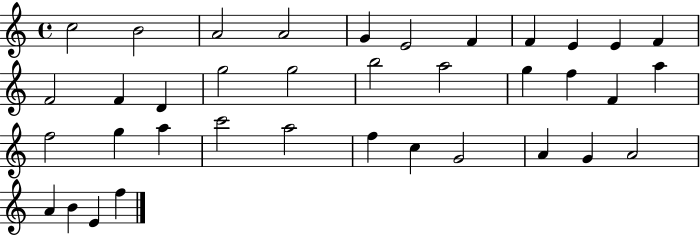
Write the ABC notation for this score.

X:1
T:
M:C
L:1/8
K:C
c4 B4 | A4 A4 | G2 E4 F2 | F2 E2 E2 F2 |
F4 F2 D2 | g4 g4 | b4 a4 | g2 f2 F2 a2 |
f4 g2 a2 | c'4 a4 | f2 c2 G4 | A2 G2 A4 |
A2 B2 E2 f2 |]